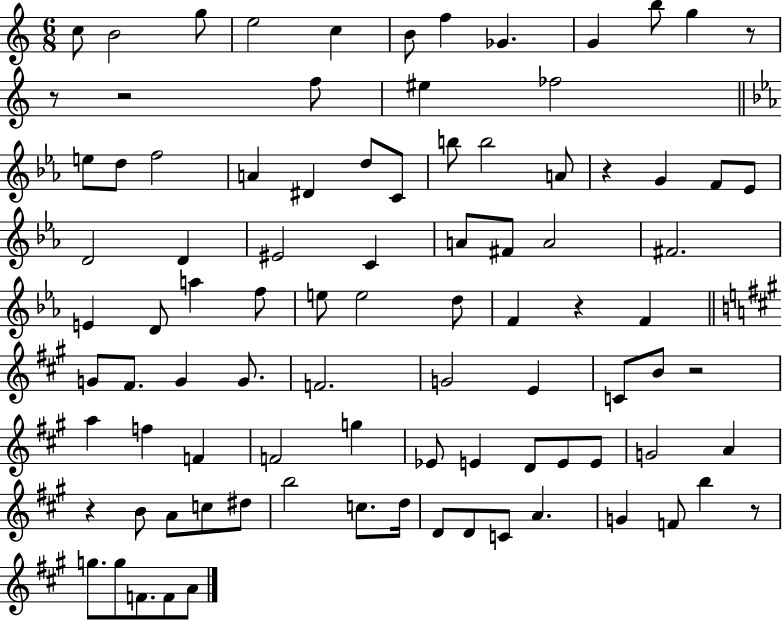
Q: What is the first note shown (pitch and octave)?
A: C5